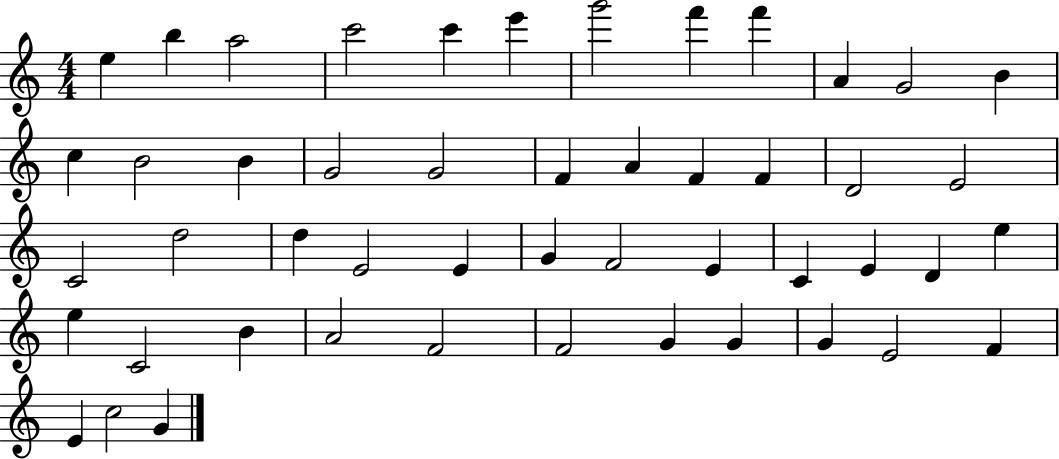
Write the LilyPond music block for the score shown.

{
  \clef treble
  \numericTimeSignature
  \time 4/4
  \key c \major
  e''4 b''4 a''2 | c'''2 c'''4 e'''4 | g'''2 f'''4 f'''4 | a'4 g'2 b'4 | \break c''4 b'2 b'4 | g'2 g'2 | f'4 a'4 f'4 f'4 | d'2 e'2 | \break c'2 d''2 | d''4 e'2 e'4 | g'4 f'2 e'4 | c'4 e'4 d'4 e''4 | \break e''4 c'2 b'4 | a'2 f'2 | f'2 g'4 g'4 | g'4 e'2 f'4 | \break e'4 c''2 g'4 | \bar "|."
}